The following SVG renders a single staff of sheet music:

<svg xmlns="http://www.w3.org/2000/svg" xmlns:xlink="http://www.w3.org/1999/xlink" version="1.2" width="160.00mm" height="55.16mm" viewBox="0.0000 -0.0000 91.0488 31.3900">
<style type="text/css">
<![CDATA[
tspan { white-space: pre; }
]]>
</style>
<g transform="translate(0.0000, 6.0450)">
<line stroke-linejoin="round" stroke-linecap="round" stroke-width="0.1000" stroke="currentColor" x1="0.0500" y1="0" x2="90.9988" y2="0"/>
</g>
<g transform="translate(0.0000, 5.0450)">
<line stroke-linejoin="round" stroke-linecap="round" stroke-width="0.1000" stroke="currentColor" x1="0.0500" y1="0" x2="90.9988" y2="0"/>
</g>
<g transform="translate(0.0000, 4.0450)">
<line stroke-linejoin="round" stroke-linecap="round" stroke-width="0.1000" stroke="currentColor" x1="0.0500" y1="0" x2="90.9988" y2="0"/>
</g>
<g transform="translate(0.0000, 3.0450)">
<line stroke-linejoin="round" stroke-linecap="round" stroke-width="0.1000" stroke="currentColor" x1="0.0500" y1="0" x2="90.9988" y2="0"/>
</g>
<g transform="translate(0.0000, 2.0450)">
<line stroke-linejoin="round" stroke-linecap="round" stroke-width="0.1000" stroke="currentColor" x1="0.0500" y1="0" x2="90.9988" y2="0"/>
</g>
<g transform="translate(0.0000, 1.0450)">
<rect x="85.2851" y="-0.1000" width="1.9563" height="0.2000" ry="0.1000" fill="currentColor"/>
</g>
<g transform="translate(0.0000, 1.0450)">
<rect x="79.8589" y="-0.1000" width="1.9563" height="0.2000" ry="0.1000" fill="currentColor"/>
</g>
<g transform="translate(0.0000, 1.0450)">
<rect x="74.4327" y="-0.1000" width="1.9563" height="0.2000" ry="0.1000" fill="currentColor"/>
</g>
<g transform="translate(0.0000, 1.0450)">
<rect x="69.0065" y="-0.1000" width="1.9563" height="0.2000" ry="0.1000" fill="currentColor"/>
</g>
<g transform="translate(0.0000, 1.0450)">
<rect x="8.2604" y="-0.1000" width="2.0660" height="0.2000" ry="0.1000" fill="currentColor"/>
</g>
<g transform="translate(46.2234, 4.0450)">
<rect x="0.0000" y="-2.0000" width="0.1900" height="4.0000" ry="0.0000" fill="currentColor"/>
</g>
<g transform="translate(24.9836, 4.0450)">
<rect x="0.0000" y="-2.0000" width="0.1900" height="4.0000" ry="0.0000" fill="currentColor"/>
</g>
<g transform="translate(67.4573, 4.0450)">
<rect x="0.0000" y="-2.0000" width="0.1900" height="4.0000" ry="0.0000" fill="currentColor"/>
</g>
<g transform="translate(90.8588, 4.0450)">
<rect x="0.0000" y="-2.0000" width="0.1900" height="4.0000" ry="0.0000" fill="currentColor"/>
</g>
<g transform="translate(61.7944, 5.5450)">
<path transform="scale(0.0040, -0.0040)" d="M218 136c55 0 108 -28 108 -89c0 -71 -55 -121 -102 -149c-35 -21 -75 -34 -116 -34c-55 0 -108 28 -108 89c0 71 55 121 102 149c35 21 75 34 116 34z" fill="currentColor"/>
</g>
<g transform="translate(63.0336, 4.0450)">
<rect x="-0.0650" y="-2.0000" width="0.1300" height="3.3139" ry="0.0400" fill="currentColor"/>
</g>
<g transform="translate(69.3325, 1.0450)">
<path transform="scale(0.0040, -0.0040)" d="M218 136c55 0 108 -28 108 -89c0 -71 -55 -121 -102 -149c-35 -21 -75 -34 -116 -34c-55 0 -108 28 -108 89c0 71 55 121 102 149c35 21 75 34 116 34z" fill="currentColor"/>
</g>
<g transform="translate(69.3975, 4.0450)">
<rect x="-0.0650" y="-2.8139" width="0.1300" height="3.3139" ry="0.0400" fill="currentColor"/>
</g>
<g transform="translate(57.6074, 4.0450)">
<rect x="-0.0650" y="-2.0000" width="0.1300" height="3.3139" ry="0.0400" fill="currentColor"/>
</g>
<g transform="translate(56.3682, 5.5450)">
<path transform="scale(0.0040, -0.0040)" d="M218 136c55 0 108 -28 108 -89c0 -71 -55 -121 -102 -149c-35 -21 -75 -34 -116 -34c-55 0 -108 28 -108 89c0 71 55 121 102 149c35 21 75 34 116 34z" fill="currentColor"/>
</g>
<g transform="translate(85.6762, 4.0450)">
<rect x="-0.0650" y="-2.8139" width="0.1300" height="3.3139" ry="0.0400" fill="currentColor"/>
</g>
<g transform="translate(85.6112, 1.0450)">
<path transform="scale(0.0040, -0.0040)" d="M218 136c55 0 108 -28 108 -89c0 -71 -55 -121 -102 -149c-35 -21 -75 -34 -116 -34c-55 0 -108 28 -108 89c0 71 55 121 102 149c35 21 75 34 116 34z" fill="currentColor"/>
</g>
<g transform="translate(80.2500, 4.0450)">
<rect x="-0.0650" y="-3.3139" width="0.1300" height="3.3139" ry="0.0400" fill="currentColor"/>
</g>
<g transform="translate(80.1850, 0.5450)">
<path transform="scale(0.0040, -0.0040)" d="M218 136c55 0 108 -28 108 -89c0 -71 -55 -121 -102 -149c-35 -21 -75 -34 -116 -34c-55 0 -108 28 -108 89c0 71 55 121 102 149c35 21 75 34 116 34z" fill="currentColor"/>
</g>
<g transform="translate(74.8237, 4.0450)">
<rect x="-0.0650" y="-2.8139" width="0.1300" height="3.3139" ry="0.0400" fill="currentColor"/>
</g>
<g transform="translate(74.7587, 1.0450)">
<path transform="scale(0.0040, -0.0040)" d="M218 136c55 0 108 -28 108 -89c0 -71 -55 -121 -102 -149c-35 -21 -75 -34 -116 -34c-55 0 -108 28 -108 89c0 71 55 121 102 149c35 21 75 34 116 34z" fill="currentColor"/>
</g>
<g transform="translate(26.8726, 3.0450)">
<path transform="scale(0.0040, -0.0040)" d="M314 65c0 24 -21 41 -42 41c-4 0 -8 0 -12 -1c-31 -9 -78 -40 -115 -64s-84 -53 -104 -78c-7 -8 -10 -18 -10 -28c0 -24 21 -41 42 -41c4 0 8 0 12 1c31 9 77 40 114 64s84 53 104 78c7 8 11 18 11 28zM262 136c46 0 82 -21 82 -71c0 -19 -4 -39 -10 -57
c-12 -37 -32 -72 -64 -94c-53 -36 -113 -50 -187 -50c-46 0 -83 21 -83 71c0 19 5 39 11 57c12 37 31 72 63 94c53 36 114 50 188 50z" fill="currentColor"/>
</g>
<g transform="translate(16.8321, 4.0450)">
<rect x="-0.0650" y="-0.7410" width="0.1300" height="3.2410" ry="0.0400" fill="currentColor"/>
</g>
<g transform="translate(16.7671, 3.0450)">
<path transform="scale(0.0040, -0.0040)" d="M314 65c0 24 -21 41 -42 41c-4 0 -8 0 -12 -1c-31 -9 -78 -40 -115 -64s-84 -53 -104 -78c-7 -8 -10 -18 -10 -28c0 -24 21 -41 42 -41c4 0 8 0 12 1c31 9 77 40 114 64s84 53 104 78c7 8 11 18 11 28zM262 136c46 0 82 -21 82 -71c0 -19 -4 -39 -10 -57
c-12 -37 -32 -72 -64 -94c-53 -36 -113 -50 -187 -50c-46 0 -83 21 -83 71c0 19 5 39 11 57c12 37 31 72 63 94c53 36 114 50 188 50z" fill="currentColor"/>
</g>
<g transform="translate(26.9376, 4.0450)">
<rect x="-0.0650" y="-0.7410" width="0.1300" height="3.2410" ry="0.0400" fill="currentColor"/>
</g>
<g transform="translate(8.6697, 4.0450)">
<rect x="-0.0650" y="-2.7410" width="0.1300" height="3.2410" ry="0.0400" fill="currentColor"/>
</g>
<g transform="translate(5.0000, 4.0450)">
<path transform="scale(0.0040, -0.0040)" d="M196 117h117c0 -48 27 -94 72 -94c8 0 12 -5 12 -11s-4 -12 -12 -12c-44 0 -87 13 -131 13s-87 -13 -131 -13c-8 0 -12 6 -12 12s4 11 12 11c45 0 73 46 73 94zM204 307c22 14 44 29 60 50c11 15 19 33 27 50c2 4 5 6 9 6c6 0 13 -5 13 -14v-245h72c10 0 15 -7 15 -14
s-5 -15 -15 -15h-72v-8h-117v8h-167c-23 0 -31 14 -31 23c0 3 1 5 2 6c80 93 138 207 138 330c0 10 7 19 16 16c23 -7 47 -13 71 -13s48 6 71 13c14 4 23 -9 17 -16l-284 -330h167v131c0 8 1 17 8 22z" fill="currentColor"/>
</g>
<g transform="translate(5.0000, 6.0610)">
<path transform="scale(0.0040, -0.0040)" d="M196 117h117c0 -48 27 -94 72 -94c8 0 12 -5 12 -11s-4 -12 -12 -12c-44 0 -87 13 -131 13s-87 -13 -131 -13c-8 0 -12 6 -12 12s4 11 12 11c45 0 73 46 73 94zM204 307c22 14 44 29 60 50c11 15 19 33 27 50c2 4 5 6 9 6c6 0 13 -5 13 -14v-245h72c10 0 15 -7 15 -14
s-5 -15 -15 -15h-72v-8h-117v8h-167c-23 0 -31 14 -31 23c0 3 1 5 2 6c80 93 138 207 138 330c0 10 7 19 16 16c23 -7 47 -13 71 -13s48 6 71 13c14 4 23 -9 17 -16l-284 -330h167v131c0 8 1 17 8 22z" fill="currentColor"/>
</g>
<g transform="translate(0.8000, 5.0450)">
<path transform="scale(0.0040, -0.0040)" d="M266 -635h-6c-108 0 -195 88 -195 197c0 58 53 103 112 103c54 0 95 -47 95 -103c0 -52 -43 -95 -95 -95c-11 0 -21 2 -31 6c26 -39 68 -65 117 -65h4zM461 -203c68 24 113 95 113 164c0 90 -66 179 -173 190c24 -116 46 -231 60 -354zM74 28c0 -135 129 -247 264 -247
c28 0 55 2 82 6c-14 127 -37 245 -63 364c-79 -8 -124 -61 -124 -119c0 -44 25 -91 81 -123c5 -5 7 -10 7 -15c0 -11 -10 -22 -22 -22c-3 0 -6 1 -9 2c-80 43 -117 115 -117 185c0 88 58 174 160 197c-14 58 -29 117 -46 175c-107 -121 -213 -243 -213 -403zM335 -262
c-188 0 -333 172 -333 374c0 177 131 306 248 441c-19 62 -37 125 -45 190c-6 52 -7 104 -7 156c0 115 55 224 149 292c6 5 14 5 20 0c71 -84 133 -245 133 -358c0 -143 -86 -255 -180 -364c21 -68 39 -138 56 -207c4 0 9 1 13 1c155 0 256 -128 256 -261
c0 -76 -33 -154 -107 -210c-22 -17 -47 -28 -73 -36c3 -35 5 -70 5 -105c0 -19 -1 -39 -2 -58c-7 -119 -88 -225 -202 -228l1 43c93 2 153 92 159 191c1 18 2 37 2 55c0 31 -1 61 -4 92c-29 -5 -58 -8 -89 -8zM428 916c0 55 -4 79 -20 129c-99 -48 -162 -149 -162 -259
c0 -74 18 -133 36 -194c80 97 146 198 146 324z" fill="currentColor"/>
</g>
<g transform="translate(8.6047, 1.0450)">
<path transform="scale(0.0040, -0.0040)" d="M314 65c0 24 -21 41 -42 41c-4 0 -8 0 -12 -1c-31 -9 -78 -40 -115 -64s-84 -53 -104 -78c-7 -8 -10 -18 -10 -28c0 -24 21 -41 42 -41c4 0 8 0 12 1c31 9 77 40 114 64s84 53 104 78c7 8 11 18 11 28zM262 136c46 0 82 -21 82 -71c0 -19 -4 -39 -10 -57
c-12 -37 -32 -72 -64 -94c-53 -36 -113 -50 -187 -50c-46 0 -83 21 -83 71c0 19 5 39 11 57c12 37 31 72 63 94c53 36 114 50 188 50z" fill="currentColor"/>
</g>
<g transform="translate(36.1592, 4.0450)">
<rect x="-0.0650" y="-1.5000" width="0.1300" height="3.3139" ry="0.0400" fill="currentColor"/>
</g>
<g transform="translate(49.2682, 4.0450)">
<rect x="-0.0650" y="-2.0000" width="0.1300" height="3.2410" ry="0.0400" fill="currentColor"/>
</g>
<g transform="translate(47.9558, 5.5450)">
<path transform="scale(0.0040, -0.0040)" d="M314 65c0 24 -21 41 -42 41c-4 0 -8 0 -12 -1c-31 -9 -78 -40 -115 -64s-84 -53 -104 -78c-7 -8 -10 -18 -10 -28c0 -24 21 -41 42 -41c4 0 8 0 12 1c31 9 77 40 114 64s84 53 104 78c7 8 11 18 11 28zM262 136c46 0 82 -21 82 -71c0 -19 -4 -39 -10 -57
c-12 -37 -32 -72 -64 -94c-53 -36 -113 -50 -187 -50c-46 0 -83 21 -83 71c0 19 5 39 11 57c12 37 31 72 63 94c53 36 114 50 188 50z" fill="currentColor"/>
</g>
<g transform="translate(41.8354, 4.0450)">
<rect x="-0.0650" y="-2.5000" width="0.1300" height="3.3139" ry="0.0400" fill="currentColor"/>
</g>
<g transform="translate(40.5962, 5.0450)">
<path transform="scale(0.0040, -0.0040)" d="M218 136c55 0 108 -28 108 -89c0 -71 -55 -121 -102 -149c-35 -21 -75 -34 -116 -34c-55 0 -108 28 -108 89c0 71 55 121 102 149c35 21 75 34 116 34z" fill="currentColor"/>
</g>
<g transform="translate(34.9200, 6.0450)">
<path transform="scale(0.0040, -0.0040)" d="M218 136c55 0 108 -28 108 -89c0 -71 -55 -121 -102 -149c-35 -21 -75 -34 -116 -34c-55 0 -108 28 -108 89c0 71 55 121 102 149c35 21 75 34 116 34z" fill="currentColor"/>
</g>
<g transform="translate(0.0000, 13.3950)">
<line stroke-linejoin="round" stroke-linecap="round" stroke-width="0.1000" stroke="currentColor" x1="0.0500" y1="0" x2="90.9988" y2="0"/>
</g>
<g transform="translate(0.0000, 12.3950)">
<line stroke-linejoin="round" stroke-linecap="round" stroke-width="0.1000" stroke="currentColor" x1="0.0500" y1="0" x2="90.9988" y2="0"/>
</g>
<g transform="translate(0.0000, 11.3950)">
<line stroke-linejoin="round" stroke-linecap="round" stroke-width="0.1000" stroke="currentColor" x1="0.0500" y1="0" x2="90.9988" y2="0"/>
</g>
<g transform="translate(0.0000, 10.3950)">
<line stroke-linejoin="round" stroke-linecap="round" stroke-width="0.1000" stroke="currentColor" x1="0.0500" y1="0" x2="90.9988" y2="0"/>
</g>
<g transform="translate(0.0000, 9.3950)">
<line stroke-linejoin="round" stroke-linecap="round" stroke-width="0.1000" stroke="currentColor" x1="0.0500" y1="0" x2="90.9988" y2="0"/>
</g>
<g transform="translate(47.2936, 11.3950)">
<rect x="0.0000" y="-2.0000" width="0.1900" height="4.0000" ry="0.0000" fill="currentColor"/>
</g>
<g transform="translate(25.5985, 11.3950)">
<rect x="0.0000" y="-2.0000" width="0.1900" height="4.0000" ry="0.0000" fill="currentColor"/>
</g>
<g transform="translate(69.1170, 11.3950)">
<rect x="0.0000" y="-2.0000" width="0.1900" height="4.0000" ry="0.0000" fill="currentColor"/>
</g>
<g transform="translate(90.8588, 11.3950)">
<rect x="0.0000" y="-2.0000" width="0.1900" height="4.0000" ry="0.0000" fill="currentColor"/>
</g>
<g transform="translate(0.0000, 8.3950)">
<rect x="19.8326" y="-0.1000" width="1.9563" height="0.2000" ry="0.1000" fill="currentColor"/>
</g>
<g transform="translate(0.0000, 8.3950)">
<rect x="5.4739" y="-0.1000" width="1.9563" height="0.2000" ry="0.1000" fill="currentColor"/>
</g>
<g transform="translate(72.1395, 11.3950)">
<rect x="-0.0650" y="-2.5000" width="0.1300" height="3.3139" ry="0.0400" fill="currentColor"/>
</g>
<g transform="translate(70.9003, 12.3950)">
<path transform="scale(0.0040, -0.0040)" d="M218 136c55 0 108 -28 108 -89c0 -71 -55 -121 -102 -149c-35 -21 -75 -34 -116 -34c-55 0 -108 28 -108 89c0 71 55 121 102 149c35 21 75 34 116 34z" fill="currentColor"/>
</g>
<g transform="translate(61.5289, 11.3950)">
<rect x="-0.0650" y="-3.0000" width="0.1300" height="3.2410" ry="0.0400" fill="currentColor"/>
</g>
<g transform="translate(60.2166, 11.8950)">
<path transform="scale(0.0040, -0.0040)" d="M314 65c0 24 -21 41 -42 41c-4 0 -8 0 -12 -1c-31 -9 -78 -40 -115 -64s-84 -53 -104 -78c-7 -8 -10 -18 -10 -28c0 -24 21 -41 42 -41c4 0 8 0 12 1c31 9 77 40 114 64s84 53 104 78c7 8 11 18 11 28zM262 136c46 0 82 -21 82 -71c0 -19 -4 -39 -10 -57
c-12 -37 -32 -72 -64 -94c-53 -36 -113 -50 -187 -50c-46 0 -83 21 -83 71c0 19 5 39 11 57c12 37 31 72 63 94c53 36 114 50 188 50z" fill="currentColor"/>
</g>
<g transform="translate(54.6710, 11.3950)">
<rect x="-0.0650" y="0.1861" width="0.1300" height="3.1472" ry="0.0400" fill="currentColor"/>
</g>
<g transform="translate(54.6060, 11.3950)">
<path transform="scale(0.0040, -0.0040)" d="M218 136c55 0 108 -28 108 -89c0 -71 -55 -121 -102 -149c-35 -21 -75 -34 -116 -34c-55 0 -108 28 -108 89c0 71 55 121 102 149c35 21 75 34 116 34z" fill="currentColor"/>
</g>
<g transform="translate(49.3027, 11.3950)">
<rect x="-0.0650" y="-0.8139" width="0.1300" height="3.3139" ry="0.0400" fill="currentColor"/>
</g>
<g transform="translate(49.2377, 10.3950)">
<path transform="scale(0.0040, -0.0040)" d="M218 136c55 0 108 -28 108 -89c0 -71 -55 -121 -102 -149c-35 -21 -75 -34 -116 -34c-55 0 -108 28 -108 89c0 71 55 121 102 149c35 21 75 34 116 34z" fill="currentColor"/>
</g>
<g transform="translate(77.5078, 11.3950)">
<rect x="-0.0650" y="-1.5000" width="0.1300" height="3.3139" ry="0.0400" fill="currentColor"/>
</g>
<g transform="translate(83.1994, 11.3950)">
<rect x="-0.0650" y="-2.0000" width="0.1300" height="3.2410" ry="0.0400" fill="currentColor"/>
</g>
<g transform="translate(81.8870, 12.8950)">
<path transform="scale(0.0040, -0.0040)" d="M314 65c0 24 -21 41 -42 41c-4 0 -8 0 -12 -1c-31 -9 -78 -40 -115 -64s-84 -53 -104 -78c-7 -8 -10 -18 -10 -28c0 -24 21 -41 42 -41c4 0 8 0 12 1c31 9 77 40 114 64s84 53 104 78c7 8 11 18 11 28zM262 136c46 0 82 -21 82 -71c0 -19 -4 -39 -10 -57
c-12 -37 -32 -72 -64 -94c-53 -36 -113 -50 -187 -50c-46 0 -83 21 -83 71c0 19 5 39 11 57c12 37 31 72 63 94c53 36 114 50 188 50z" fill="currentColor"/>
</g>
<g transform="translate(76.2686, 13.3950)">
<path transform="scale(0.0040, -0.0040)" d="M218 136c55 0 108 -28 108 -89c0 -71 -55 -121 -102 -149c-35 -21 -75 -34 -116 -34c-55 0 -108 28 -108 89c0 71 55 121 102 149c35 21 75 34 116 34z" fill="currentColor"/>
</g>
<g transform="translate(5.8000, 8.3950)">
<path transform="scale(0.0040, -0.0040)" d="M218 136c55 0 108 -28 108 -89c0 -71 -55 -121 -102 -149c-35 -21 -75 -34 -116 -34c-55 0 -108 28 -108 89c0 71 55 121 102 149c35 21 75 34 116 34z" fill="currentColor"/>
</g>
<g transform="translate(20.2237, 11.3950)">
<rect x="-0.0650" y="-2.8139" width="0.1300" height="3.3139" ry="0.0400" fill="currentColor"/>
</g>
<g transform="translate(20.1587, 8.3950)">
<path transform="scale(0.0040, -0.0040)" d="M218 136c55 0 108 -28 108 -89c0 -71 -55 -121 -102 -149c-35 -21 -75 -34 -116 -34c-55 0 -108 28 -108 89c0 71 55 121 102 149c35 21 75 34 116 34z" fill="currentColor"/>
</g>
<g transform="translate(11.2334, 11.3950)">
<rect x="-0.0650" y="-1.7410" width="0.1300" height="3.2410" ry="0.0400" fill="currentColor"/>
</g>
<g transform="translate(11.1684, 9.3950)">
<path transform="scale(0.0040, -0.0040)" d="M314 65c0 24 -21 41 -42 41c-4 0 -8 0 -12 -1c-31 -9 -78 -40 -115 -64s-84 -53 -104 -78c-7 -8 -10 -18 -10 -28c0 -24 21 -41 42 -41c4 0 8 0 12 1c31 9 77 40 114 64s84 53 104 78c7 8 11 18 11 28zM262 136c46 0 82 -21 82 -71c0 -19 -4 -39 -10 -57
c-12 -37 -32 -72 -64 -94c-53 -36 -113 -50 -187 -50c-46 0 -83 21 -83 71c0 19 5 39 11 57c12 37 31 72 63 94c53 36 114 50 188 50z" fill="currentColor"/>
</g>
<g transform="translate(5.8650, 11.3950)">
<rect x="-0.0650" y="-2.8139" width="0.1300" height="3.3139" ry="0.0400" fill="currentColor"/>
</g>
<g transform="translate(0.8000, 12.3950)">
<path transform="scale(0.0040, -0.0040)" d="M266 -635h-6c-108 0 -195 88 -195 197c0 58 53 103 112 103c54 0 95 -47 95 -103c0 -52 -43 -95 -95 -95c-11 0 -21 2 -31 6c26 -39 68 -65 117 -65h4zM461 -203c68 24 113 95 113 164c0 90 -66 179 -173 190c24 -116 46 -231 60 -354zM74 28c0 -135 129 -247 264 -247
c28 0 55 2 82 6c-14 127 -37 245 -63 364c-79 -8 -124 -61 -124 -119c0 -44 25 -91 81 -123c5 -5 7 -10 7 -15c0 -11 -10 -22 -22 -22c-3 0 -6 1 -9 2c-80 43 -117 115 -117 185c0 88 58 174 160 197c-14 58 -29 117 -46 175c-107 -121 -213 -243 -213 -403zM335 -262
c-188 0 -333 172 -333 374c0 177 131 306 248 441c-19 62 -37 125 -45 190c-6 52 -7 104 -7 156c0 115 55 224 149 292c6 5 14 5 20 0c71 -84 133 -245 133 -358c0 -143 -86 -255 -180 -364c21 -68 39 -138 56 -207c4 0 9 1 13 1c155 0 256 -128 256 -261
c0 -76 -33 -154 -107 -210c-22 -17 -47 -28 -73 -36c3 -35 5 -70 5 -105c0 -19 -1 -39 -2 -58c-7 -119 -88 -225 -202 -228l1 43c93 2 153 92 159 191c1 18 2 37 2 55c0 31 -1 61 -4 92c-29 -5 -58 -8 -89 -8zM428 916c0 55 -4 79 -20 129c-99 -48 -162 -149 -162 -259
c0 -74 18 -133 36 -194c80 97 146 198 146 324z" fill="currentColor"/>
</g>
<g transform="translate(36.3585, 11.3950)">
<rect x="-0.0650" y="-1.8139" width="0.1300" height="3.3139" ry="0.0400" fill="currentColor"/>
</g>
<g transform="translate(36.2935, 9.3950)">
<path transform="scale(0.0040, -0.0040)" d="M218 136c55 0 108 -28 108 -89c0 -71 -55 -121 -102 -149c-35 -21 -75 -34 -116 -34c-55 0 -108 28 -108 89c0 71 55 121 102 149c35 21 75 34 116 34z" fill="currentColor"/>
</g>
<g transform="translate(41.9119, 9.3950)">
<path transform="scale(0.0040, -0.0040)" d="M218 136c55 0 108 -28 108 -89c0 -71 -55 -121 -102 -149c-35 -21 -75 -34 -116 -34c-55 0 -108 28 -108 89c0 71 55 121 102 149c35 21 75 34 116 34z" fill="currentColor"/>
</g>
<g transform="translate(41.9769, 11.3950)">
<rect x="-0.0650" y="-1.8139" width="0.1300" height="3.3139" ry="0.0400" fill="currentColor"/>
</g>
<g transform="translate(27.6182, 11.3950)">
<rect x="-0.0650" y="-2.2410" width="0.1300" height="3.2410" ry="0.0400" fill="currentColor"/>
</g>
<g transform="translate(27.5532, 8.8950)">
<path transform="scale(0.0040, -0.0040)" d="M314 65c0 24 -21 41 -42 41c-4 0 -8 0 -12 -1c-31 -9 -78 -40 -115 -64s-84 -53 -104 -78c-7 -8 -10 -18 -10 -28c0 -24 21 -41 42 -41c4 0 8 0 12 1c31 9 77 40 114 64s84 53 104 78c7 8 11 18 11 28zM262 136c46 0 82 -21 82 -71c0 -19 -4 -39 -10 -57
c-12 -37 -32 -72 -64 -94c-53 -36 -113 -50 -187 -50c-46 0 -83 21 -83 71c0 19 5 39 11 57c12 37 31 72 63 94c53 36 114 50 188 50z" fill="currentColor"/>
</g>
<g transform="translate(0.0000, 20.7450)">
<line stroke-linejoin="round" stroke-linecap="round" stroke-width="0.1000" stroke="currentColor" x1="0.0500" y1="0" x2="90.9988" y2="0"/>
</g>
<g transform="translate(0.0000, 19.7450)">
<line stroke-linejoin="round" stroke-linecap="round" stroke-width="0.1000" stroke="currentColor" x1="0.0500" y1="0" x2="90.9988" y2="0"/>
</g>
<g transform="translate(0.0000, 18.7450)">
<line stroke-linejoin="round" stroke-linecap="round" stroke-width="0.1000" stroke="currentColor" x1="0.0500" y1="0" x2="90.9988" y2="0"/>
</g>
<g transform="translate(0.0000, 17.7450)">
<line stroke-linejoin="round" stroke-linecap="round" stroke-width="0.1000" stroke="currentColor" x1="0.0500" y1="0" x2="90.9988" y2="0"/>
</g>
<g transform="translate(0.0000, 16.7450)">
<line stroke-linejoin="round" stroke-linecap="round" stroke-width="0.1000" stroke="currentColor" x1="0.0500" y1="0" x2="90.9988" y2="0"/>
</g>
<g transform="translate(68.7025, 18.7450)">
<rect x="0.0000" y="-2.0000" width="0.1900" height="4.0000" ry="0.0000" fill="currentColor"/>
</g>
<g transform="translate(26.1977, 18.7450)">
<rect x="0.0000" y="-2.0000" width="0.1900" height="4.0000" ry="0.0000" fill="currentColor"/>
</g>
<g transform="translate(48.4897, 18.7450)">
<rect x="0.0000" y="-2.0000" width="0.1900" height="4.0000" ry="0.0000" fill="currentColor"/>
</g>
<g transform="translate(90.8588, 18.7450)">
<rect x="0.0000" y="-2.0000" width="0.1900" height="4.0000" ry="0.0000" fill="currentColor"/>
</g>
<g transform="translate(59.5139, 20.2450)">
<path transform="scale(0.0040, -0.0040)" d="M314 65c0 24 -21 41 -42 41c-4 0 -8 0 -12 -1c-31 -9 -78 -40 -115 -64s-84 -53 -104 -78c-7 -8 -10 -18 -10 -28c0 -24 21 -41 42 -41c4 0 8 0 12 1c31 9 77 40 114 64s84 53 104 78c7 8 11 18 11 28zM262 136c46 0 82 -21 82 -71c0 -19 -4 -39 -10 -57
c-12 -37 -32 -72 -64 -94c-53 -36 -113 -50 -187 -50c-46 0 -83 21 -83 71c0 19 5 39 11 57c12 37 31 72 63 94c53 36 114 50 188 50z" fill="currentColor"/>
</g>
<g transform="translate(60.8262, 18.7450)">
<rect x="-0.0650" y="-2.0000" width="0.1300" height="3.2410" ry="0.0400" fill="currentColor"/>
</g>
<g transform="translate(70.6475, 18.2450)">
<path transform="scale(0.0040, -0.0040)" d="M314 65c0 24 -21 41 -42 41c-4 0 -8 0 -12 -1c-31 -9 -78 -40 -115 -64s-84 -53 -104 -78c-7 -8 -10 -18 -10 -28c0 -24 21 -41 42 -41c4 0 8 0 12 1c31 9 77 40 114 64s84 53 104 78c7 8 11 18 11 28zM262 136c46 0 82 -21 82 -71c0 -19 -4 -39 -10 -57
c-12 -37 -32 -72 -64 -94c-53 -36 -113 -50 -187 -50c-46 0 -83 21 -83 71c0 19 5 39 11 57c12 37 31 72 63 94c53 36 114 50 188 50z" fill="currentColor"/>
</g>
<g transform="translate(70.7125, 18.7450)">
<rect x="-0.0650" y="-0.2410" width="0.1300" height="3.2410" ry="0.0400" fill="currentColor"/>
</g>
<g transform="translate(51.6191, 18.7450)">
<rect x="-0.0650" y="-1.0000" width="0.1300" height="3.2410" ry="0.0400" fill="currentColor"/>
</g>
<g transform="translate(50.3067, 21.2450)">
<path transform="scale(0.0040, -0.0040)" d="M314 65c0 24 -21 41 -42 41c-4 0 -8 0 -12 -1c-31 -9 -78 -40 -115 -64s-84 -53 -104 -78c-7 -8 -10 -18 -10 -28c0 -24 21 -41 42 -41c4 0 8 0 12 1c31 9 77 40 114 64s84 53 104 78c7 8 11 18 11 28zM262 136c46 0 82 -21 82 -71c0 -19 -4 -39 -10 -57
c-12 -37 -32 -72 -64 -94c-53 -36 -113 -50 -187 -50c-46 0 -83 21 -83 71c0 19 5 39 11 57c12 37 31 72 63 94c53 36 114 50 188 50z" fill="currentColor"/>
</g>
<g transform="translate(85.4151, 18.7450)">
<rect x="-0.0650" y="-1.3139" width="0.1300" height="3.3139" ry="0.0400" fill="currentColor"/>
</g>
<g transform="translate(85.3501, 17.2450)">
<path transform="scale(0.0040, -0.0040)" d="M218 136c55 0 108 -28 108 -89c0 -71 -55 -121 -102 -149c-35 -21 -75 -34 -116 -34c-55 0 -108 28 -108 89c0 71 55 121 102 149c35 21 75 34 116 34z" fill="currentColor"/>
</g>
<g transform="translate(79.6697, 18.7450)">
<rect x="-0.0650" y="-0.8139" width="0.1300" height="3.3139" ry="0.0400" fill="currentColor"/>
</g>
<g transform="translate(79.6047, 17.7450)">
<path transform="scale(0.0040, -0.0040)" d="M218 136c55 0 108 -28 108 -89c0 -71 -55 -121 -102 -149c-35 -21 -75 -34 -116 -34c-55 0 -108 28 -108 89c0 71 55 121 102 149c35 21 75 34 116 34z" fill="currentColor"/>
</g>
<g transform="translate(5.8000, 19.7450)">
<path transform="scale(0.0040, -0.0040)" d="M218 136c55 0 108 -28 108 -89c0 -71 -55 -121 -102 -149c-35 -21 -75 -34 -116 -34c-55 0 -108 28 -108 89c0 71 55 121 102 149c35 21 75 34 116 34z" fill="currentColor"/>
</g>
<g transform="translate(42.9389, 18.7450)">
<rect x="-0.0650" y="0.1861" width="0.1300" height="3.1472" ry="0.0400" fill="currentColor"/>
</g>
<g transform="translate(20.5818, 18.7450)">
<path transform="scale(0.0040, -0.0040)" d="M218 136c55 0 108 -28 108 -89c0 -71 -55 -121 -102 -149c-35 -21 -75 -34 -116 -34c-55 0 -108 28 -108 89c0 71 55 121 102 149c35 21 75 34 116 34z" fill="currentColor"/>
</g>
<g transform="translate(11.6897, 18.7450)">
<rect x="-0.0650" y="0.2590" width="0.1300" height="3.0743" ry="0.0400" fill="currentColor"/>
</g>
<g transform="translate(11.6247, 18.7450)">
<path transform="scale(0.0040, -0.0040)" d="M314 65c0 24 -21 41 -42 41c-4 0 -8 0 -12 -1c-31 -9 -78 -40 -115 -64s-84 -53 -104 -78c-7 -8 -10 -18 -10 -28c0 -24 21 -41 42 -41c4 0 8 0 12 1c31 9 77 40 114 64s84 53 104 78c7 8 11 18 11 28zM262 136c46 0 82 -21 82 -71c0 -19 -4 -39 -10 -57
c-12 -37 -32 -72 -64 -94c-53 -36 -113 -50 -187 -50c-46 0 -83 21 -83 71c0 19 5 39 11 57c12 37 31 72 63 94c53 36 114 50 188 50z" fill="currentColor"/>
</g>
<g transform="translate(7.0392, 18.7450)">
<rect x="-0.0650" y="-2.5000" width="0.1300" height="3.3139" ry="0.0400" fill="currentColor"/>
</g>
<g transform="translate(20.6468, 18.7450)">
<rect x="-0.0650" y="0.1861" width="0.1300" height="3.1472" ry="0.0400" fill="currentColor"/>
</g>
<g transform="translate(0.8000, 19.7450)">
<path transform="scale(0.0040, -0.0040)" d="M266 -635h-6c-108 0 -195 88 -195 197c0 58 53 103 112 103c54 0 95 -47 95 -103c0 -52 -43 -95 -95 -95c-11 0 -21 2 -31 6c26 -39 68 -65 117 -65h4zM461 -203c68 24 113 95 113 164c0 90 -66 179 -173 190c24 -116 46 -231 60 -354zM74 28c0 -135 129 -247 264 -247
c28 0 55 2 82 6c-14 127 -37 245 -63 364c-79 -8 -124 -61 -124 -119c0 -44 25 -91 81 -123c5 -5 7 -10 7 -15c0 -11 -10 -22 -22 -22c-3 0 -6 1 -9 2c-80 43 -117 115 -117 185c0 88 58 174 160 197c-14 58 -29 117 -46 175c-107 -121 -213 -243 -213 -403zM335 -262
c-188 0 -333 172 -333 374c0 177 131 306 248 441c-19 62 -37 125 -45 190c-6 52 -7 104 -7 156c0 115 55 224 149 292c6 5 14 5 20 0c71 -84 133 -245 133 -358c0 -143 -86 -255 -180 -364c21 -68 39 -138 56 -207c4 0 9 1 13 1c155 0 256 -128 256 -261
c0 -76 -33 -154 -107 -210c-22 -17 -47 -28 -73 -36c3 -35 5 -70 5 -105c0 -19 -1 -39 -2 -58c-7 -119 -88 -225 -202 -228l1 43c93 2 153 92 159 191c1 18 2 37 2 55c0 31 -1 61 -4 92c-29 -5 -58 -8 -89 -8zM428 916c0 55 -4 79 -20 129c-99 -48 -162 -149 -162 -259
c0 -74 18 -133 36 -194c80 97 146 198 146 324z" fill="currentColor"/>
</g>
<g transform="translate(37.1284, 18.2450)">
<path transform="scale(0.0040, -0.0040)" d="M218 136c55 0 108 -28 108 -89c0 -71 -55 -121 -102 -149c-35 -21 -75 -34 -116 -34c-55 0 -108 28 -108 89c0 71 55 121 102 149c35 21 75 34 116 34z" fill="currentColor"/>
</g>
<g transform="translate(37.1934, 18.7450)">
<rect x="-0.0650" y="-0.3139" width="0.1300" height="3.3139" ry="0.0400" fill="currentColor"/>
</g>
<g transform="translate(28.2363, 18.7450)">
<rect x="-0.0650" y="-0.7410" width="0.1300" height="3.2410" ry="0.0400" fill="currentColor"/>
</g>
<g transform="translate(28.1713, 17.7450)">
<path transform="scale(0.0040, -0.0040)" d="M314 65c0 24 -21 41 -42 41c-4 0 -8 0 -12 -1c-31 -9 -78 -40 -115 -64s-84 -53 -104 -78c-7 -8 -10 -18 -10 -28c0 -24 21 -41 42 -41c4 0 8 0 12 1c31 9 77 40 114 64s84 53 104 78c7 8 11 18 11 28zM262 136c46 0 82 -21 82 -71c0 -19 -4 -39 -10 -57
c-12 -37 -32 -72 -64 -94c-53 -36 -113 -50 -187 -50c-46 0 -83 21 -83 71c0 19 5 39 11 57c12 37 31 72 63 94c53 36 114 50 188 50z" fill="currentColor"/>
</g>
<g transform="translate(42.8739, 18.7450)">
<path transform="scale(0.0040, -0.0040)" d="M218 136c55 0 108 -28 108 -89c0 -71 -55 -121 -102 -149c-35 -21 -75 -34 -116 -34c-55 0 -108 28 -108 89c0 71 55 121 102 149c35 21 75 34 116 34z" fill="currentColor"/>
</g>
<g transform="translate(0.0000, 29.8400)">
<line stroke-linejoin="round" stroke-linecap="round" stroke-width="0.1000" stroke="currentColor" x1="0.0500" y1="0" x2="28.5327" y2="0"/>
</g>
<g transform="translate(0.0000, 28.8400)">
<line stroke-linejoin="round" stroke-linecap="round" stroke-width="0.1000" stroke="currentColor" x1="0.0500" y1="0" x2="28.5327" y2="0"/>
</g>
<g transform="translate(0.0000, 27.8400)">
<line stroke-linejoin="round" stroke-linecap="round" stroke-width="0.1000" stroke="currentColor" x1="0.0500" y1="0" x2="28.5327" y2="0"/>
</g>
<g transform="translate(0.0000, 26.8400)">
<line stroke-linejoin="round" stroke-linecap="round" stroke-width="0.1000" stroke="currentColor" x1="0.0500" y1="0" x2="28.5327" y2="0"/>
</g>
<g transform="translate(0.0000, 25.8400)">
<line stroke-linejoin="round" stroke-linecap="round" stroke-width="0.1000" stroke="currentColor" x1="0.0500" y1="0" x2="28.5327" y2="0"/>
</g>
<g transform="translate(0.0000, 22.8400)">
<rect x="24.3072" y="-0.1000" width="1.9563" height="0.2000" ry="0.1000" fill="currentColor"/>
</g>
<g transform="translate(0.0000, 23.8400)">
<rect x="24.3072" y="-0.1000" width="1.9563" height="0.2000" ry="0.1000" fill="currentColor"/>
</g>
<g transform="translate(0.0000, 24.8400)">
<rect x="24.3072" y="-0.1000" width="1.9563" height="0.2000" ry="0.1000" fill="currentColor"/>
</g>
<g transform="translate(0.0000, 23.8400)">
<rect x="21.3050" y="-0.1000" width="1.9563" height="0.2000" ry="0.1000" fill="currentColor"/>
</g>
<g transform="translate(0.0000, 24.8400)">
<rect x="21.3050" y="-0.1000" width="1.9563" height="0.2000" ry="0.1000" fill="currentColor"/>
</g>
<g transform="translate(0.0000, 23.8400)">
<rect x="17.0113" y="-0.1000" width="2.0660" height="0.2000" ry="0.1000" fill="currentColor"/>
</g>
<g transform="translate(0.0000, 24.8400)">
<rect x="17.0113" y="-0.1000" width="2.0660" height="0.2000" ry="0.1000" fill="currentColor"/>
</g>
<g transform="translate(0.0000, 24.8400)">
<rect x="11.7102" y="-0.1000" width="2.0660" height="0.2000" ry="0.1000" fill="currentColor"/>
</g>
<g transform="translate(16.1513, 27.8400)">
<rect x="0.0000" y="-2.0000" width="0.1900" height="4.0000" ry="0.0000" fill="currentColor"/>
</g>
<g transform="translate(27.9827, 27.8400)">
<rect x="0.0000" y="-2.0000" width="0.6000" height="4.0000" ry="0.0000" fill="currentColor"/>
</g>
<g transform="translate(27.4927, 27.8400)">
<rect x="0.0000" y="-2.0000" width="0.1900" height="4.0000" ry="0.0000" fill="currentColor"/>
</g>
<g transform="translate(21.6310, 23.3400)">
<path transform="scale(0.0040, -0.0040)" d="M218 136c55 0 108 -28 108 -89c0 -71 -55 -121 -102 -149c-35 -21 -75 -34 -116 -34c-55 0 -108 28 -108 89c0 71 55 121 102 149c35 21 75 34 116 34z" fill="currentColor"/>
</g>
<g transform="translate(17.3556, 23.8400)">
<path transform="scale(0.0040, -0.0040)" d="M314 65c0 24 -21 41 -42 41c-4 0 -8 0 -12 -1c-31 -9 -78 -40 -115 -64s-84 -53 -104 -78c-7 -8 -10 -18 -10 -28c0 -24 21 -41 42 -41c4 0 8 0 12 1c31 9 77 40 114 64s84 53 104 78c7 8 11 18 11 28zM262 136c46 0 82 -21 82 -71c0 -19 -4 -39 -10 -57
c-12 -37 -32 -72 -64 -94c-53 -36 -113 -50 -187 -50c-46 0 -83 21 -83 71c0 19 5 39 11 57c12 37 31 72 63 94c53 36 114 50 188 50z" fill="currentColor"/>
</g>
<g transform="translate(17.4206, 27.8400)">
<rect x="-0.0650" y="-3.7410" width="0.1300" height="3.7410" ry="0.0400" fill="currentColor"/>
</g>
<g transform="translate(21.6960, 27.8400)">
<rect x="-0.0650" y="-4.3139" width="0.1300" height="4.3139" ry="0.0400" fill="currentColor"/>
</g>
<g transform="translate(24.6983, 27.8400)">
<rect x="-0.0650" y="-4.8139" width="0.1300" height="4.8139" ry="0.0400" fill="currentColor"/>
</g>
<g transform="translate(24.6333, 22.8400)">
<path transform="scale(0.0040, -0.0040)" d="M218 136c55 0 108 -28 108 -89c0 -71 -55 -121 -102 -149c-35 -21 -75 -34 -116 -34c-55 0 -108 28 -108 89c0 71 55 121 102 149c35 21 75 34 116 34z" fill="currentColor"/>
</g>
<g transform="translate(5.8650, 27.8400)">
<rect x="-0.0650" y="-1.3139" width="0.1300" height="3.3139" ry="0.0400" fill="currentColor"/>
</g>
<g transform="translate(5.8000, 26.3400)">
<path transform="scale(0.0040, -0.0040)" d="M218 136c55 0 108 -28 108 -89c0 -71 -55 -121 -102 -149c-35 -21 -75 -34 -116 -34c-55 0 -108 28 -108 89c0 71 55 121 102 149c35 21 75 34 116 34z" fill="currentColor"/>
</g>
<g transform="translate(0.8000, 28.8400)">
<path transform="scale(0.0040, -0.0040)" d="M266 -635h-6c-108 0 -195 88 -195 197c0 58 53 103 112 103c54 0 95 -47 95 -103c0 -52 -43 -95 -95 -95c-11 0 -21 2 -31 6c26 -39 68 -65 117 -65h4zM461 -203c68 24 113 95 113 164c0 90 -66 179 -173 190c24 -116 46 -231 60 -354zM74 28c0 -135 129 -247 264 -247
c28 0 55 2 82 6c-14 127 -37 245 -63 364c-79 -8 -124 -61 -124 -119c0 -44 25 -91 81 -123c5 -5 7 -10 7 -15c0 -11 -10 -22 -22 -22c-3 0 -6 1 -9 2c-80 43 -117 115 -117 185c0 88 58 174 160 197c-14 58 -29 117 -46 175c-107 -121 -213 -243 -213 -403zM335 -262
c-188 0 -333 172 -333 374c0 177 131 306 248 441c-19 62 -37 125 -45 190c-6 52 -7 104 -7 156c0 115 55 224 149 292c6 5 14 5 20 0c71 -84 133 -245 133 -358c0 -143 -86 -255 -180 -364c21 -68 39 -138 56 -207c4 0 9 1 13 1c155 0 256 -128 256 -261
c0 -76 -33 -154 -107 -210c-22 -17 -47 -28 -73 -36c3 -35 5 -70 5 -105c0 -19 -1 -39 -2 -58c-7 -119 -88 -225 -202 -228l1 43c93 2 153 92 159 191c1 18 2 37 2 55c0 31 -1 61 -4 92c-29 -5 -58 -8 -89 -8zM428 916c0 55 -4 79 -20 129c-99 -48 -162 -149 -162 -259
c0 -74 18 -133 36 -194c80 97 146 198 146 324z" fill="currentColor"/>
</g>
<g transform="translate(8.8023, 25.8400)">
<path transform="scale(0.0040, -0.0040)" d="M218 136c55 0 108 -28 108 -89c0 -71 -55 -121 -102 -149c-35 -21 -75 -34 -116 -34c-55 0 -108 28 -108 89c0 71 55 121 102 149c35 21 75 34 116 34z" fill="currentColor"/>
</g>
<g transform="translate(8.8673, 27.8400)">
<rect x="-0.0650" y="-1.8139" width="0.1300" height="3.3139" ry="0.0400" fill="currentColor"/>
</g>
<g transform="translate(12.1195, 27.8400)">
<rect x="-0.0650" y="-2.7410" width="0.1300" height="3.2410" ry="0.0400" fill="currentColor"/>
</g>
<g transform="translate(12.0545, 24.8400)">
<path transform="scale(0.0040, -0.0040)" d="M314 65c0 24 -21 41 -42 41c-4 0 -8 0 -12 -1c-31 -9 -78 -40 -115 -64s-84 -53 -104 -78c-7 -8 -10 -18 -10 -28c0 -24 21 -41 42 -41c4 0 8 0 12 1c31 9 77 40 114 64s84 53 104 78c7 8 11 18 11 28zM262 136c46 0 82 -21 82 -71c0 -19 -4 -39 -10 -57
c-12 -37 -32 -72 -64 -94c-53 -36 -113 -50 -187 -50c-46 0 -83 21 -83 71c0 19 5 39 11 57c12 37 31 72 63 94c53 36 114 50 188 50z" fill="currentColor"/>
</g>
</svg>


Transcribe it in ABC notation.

X:1
T:
M:4/4
L:1/8
K:C
a4 d4 | d4 E2 G2 | F4 F2 F2 | a2 a2 b2 a2 |
a2 f4 a2 | g4 f2 f2 | d2 B2 A4 | G2 E2 F4 |
G2 B4 B2 | d4 c2 B2 | D4 F4 | c4 d2 e2 |
e2 f2 a4 | c'4 d'2 e'2 |]